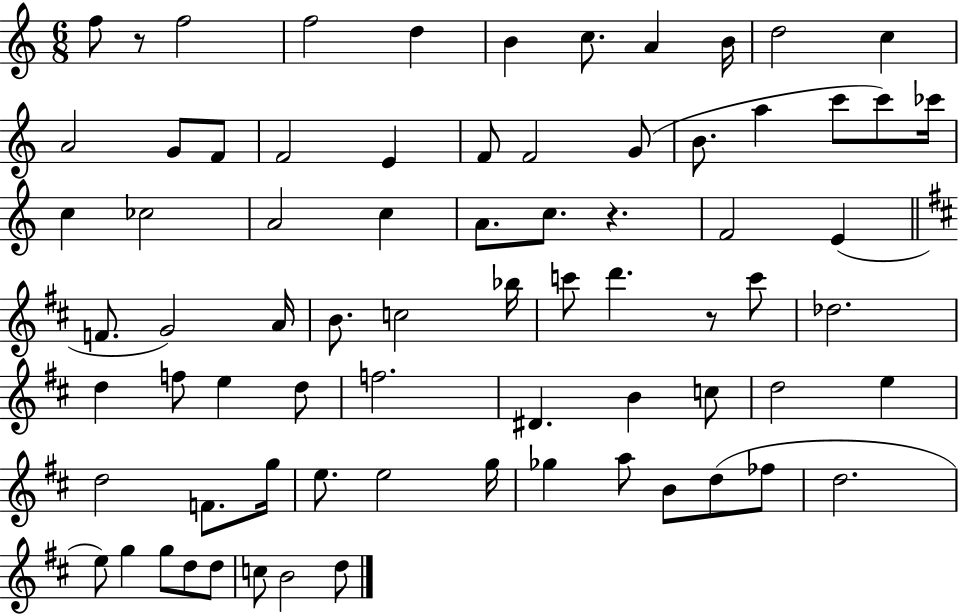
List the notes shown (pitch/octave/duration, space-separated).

F5/e R/e F5/h F5/h D5/q B4/q C5/e. A4/q B4/s D5/h C5/q A4/h G4/e F4/e F4/h E4/q F4/e F4/h G4/e B4/e. A5/q C6/e C6/e Cb6/s C5/q Cb5/h A4/h C5/q A4/e. C5/e. R/q. F4/h E4/q F4/e. G4/h A4/s B4/e. C5/h Bb5/s C6/e D6/q. R/e C6/e Db5/h. D5/q F5/e E5/q D5/e F5/h. D#4/q. B4/q C5/e D5/h E5/q D5/h F4/e. G5/s E5/e. E5/h G5/s Gb5/q A5/e B4/e D5/e Fb5/e D5/h. E5/e G5/q G5/e D5/e D5/e C5/e B4/h D5/e